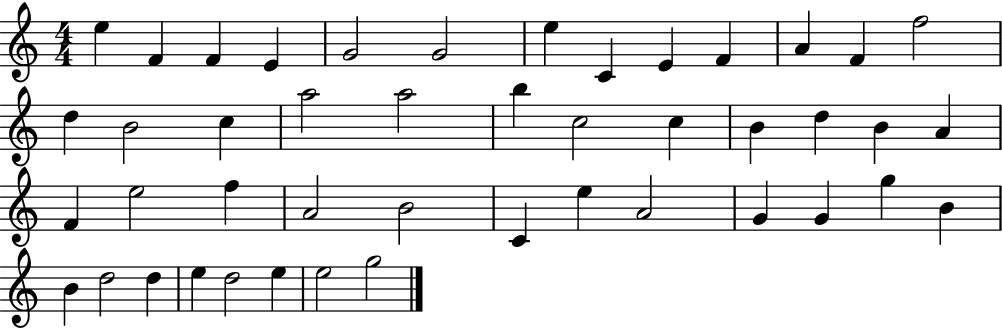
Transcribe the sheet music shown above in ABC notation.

X:1
T:
M:4/4
L:1/8
K:C
e2 F2 F2 E2 | G4 G4 | e2 C2 E2 F2 | A2 F2 f4 |
d2 B4 c2 | a4 a4 | b2 c4 c2 | B2 d2 B2 A2 |
F2 e4 f2 | A4 B4 | C2 e2 A4 | G2 G2 g2 B2 |
B2 d4 d2 | e2 d4 e2 | e4 g4 |]